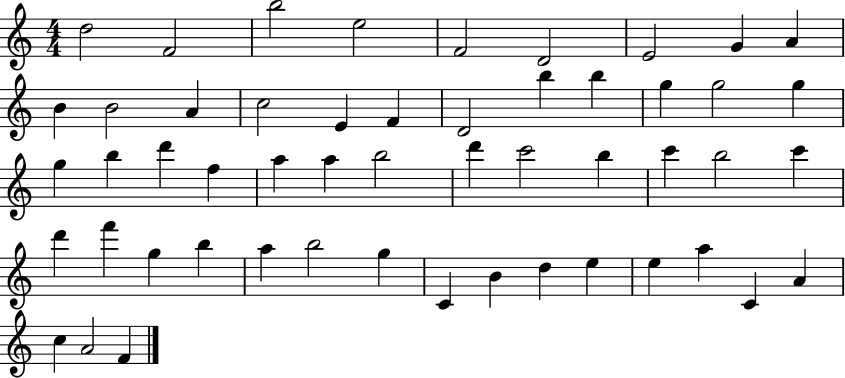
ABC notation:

X:1
T:
M:4/4
L:1/8
K:C
d4 F4 | b4 e4 | F4 D4 | E4 G2 A2 |
B2 B4 A2 | c4 E2 F2 | D4 b2 b2 | g2 g4 g2 |
g2 b2 d'2 f2 | a2 a2 b4 | d'2 c'4 b2 | c'2 b4 c'2 |
d'2 f'2 g2 b2 | a2 b4 g2 | C2 B2 d2 e2 | e2 a2 C2 A2 |
c2 A4 F2 |]